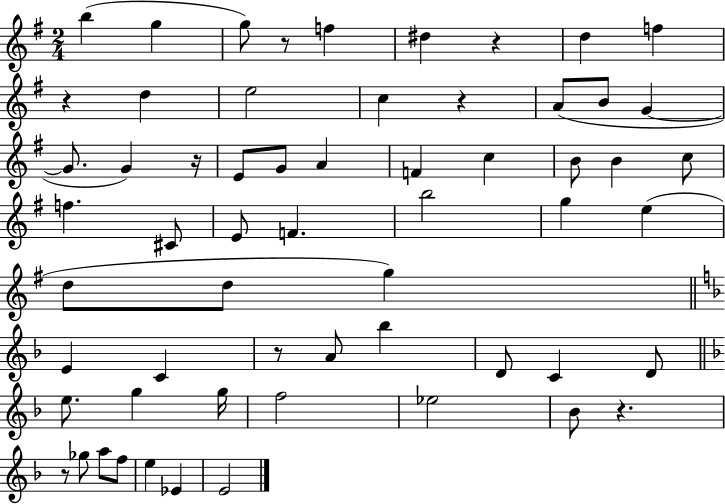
B5/q G5/q G5/e R/e F5/q D#5/q R/q D5/q F5/q R/q D5/q E5/h C5/q R/q A4/e B4/e G4/q G4/e. G4/q R/s E4/e G4/e A4/q F4/q C5/q B4/e B4/q C5/e F5/q. C#4/e E4/e F4/q. B5/h G5/q E5/q D5/e D5/e G5/q E4/q C4/q R/e A4/e Bb5/q D4/e C4/q D4/e E5/e. G5/q G5/s F5/h Eb5/h Bb4/e R/q. R/e Gb5/e A5/e F5/e E5/q Eb4/q E4/h